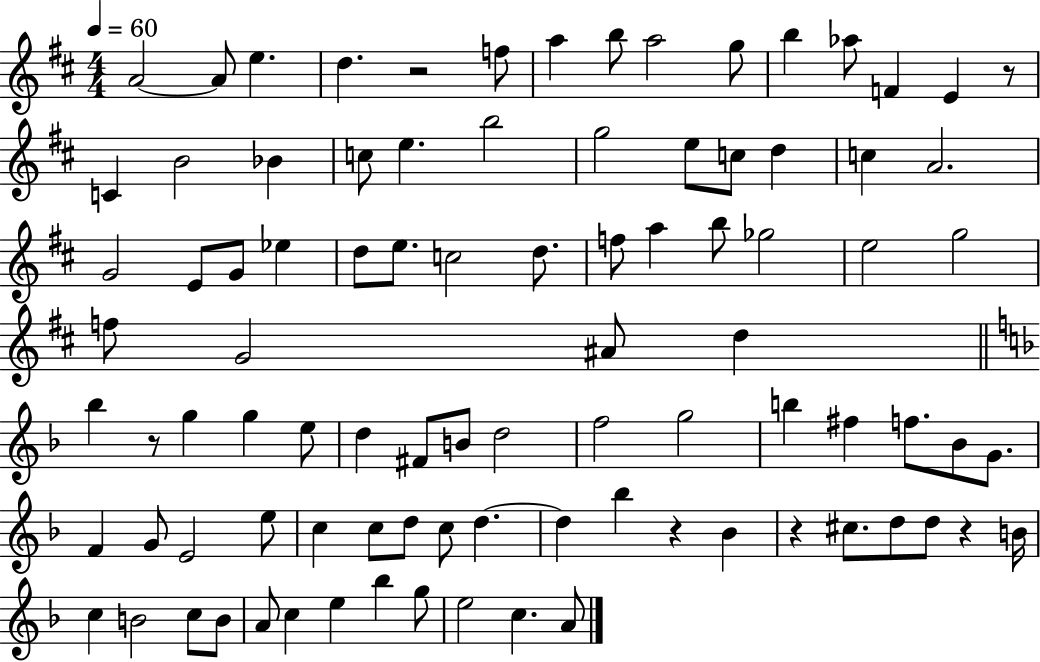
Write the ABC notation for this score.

X:1
T:
M:4/4
L:1/8
Q:1/4=60
K:D
A4- A e3 | d3 z4 =f | a2 b a4 g | b2 _a =F2 E2 z |
=C2 B4 _B2 | =c e3 b4 | g4 e =c d2 | =c2 A6 |
G4 E G _e2 | d e3/2 =c4 d3/2 | =f a2 b _g4 | e4 g4 |
=f G4 ^A d2 ||
K:F
b2 z g2 g2 e | d2 ^F =B d4 | f4 g4 | =b2 ^f2 =f3/2 _B G3/2 |
F2 G E4 e | c2 c d c d3- | d2 b2 z2 B2 | z2 ^c3/2 d d z2 =B/2 |
c2 =B4 c =B | A c2 e2 b2 g | e4 c3 A |]